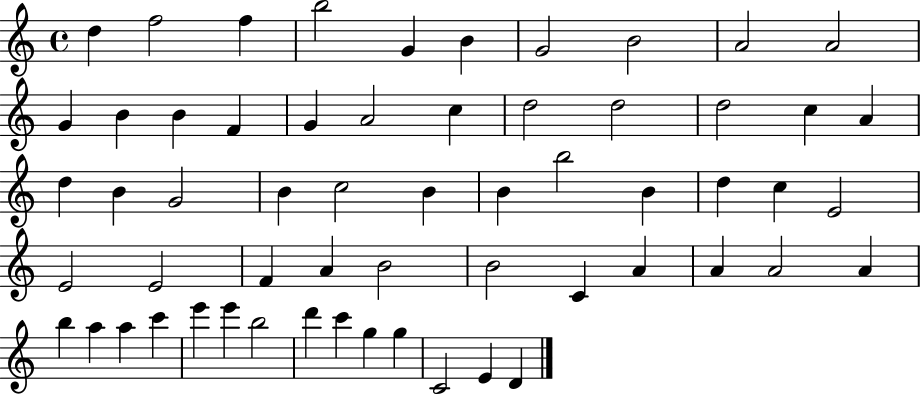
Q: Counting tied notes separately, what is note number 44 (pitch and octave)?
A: A4